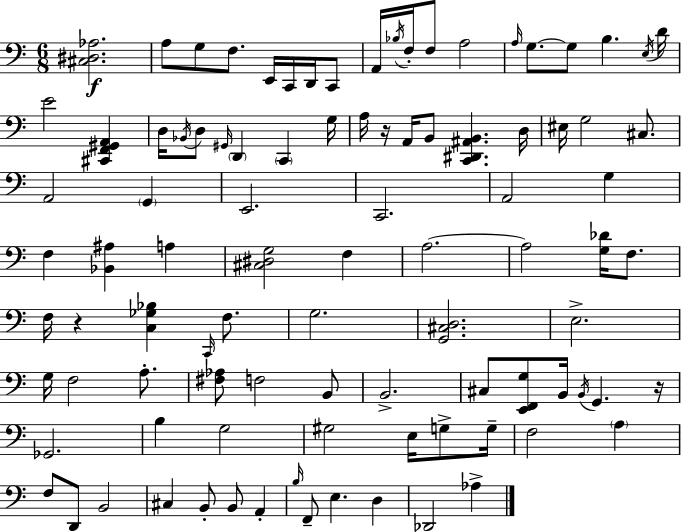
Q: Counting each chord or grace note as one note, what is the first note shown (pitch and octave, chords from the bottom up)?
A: [C#3,D#3,Ab3]